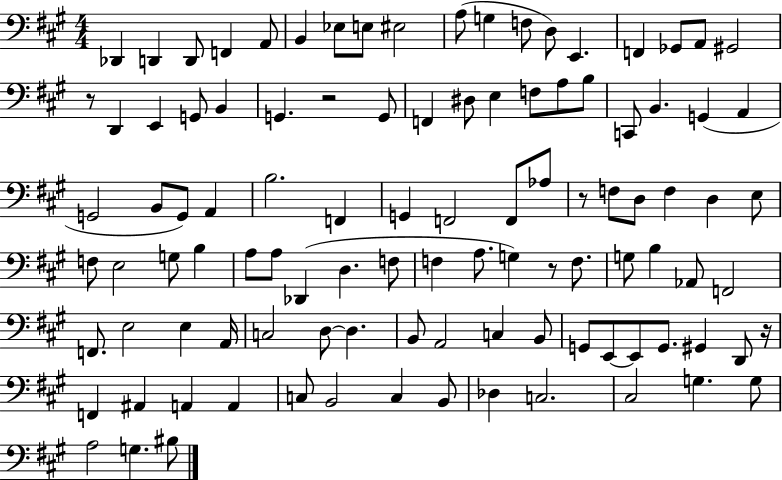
{
  \clef bass
  \numericTimeSignature
  \time 4/4
  \key a \major
  des,4 d,4 d,8 f,4 a,8 | b,4 ees8 e8 eis2 | a8( g4 f8 d8) e,4. | f,4 ges,8 a,8 gis,2 | \break r8 d,4 e,4 g,8 b,4 | g,4. r2 g,8 | f,4 dis8 e4 f8 a8 b8 | c,8 b,4. g,4( a,4 | \break g,2 b,8 g,8) a,4 | b2. f,4 | g,4 f,2 f,8 aes8 | r8 f8 d8 f4 d4 e8 | \break f8 e2 g8 b4 | a8 a8 des,4( d4. f8 | f4 a8. g4) r8 f8. | g8 b4 aes,8 f,2 | \break f,8. e2 e4 a,16 | c2 d8~ d4. | b,8 a,2 c4 b,8 | g,8 e,8~ e,8 g,8. gis,4 d,8 r16 | \break f,4 ais,4 a,4 a,4 | c8 b,2 c4 b,8 | des4 c2. | cis2 g4. g8 | \break a2 g4. bis8 | \bar "|."
}